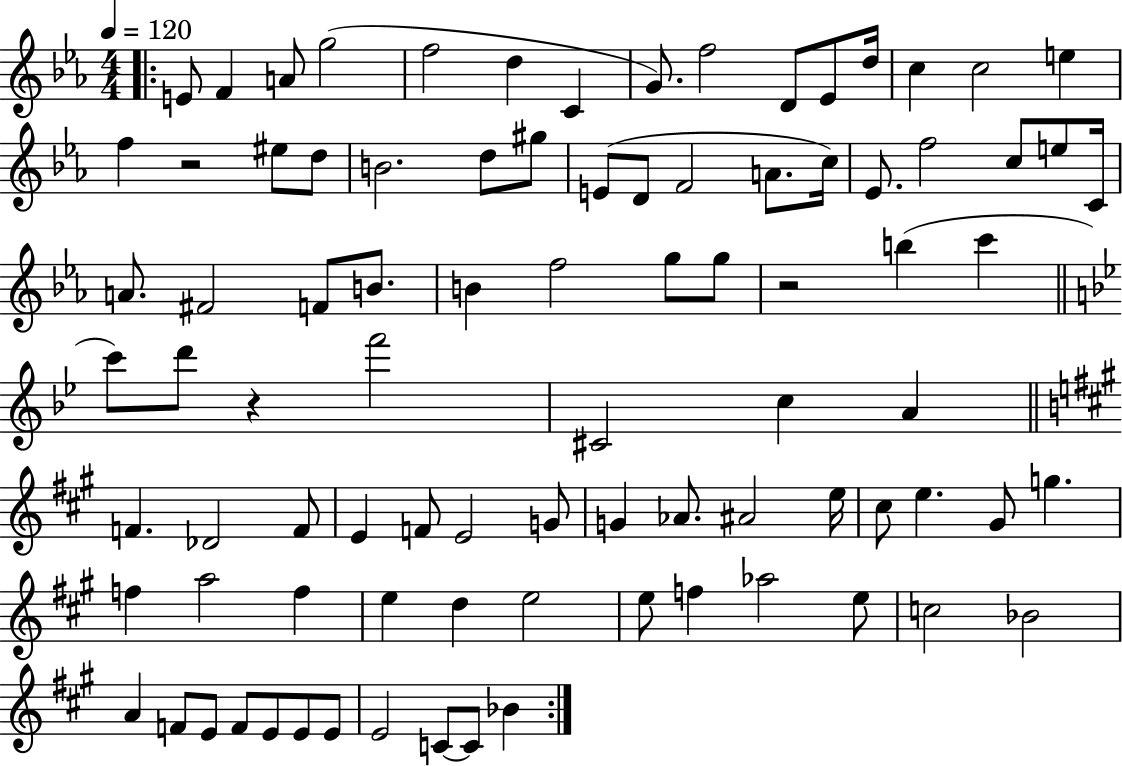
{
  \clef treble
  \numericTimeSignature
  \time 4/4
  \key ees \major
  \tempo 4 = 120
  \repeat volta 2 { \bar ".|:" e'8 f'4 a'8 g''2( | f''2 d''4 c'4 | g'8.) f''2 d'8 ees'8 d''16 | c''4 c''2 e''4 | \break f''4 r2 eis''8 d''8 | b'2. d''8 gis''8 | e'8( d'8 f'2 a'8. c''16) | ees'8. f''2 c''8 e''8 c'16 | \break a'8. fis'2 f'8 b'8. | b'4 f''2 g''8 g''8 | r2 b''4( c'''4 | \bar "||" \break \key g \minor c'''8) d'''8 r4 f'''2 | cis'2 c''4 a'4 | \bar "||" \break \key a \major f'4. des'2 f'8 | e'4 f'8 e'2 g'8 | g'4 aes'8. ais'2 e''16 | cis''8 e''4. gis'8 g''4. | \break f''4 a''2 f''4 | e''4 d''4 e''2 | e''8 f''4 aes''2 e''8 | c''2 bes'2 | \break a'4 f'8 e'8 f'8 e'8 e'8 e'8 | e'2 c'8~ c'8 bes'4 | }
}